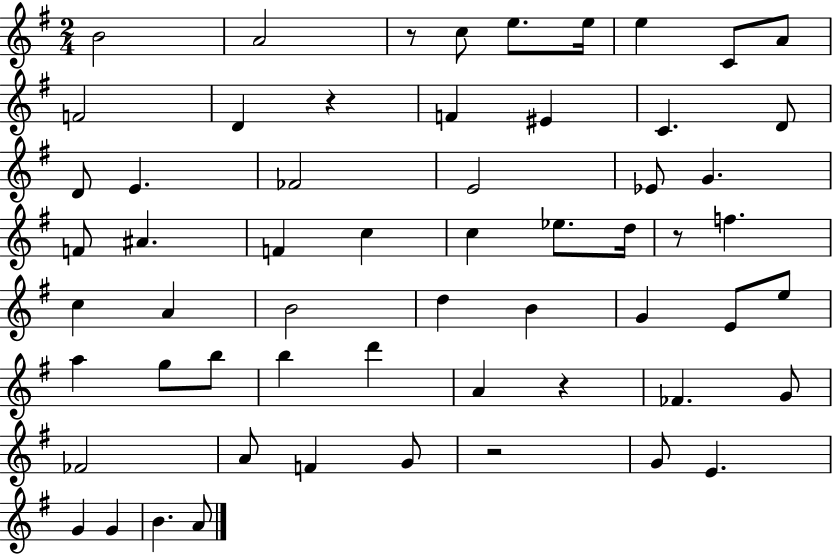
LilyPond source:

{
  \clef treble
  \numericTimeSignature
  \time 2/4
  \key g \major
  b'2 | a'2 | r8 c''8 e''8. e''16 | e''4 c'8 a'8 | \break f'2 | d'4 r4 | f'4 eis'4 | c'4. d'8 | \break d'8 e'4. | fes'2 | e'2 | ees'8 g'4. | \break f'8 ais'4. | f'4 c''4 | c''4 ees''8. d''16 | r8 f''4. | \break c''4 a'4 | b'2 | d''4 b'4 | g'4 e'8 e''8 | \break a''4 g''8 b''8 | b''4 d'''4 | a'4 r4 | fes'4. g'8 | \break fes'2 | a'8 f'4 g'8 | r2 | g'8 e'4. | \break g'4 g'4 | b'4. a'8 | \bar "|."
}